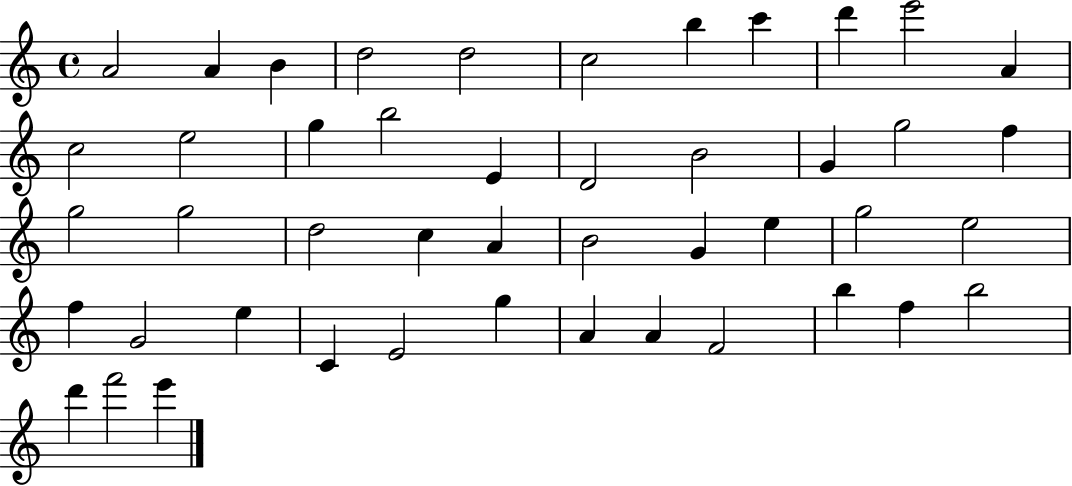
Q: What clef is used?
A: treble